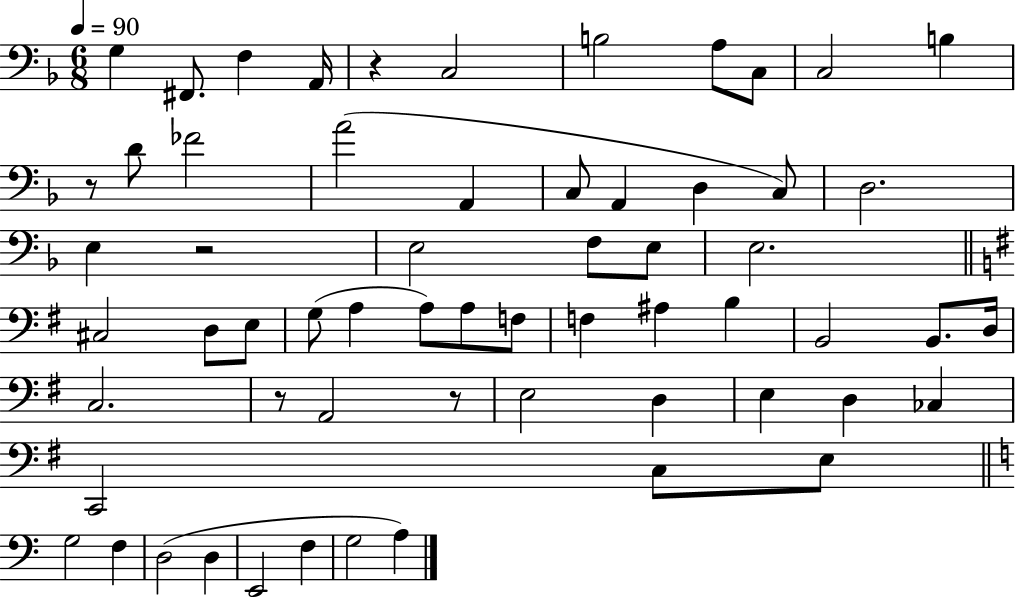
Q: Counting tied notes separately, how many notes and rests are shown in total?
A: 61